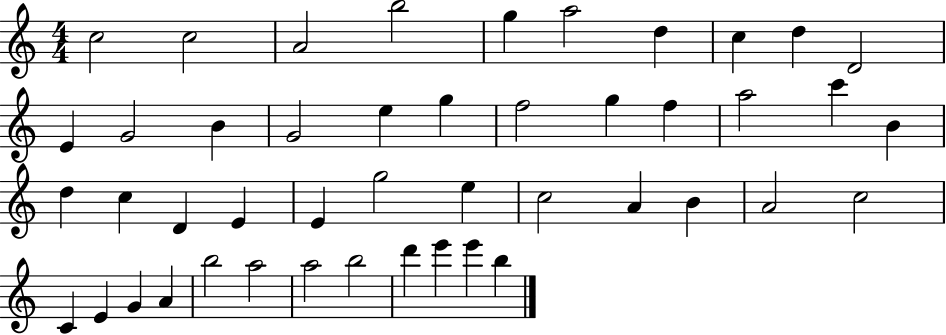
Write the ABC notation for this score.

X:1
T:
M:4/4
L:1/8
K:C
c4 c4 | A4 b4 | g2 a4 d2 | c2 d2 D4 |
E2 G4 B2 | G4 e2 g2 | f4 g2 f2 | a4 c'2 B2 |
d2 c2 D2 E2 | E2 g4 e2 | c4 A2 B2 | A4 c4 |
C2 E2 G2 A2 | b4 a4 | a4 b4 | d'2 e'2 e'2 b2 |]